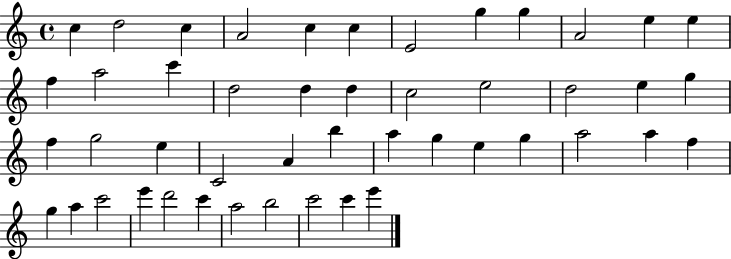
C5/q D5/h C5/q A4/h C5/q C5/q E4/h G5/q G5/q A4/h E5/q E5/q F5/q A5/h C6/q D5/h D5/q D5/q C5/h E5/h D5/h E5/q G5/q F5/q G5/h E5/q C4/h A4/q B5/q A5/q G5/q E5/q G5/q A5/h A5/q F5/q G5/q A5/q C6/h E6/q D6/h C6/q A5/h B5/h C6/h C6/q E6/q